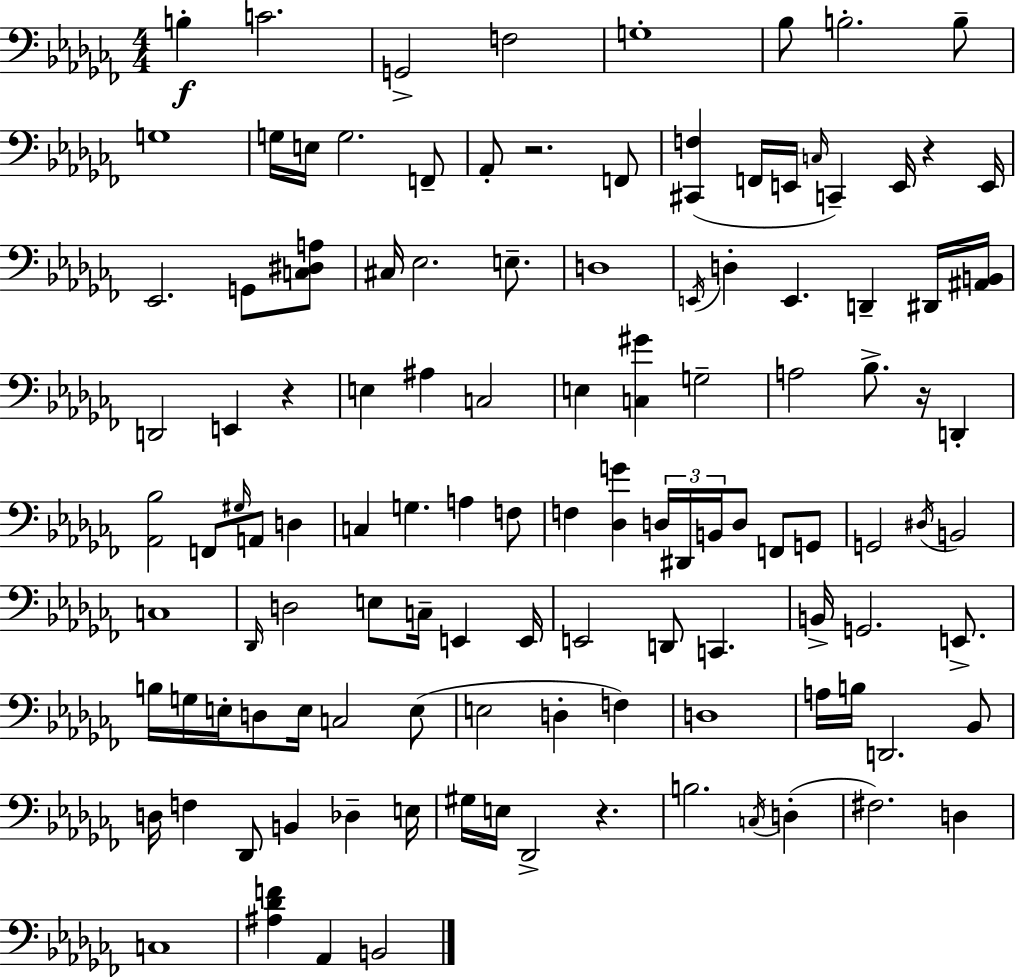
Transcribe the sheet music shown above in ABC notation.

X:1
T:
M:4/4
L:1/8
K:Abm clef=bass
!f!.=B,2 =C6 | !accent!=G,,4 =F,4 | .=G,8 | B, .=B,6 !tenuto!=B, |
=G,8 | =G,/2 =E,/2 =G,6 !tenuto!=F,, | .A,, z6 =F,, | ([^C,,=F,]2 =F,,/2 =E,,/2 {=C,/2} !tenuto!=C,,2) =E,,/2 z2 =E,,/2 |
E,,6 =G,, [=C,^D,=A,] | ^C,/2 E,6 !tenuto!=E,3/2 | =D,8 | {/=E,,/2} .=D,2 =E,,3 !tenuto!=D,,2 ^D,,/2 [^A,,=B,,]/2 |
=D,,4 =E,,2 z2 | =E,2 ^A,2 =C,4 | =E,2 [=C,^G]2 !tenuto!=G,4 | =A,4 !accent!B,3/2 z/2 .=D,,2 |
[A,,B,]4 =F,, {^G,/2} =A,, =D,2 | =C,2 =G,3 =A,2 =F, | =F,2 [D,=G]2 (3=D,/2 ^D,,/2 =B,,/2 =D, =F,, =G,, | =G,,4 {/^D,/2} =B,,4 |
=C,8 | {D,,/2} =D,4 =E, !tenuto!=C,/2 =E,,2 =E,,/2 | =E,,4 =D,, =C,,3 | !accent!=B,,/2 =G,,6 !accent!=E,,3/2 |
=B,/2 =G,/2 .=E,/2 =D, =E,/2 =C,4 (=E, | =E,4 .=D,2 =F,2) | =D,8 | =A,/2 =B,/2 =D,,6 _B,, |
=D,/2 =F,2 _D,, =B,,2 !tenuto!_D,2 =E,/2 | ^G,/2 =E,/2 !accent!D,,4 z3 | =B,6 {/=C,/2} (.=D,2 | ^F,6) =D,2 |
=C,8 | [^A,D=F]2 _A,,2 =B,,4 |]